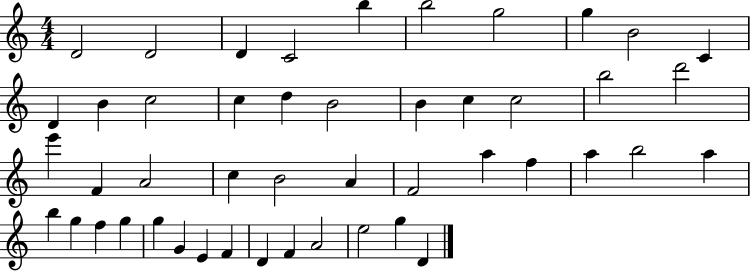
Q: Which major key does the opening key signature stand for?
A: C major